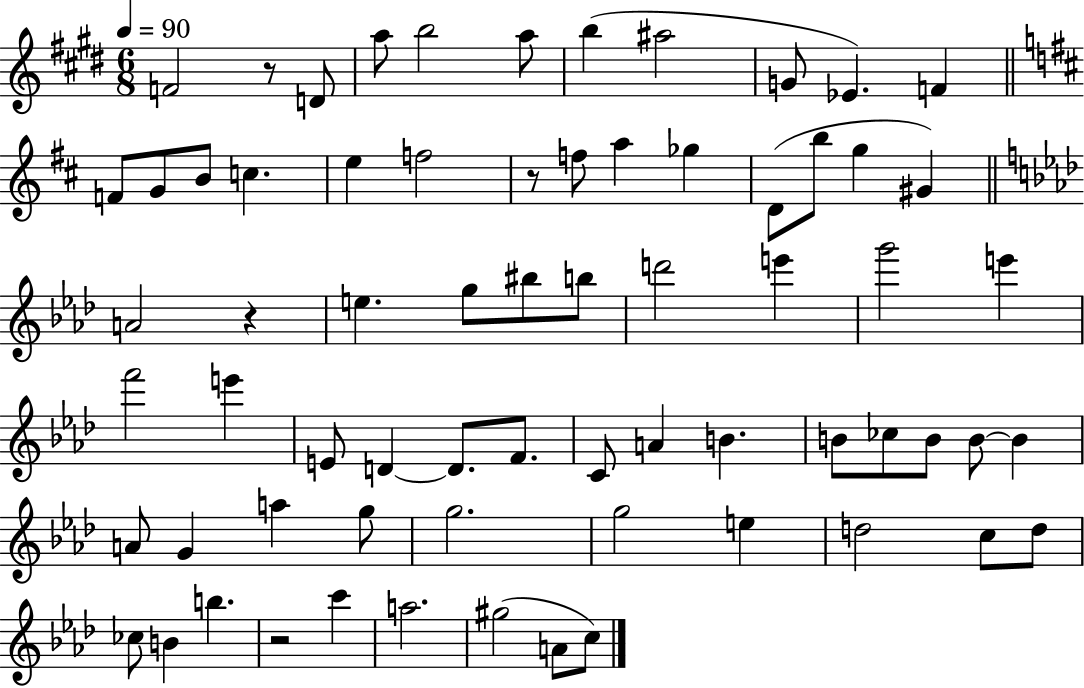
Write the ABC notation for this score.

X:1
T:
M:6/8
L:1/8
Q:1/4=90
K:E
=F4 z =D | a b4 a | (b2 ^a4 | =G _E3) =F2 ||
K:Bm
=F G B =c3 | e2 =f4 | z =f a2 _g2 | (D b g2 ^G2) ||
K:Fm
=A4 z2 | =e3 g ^b =b | =d'4 =e'2 | g'4 =e'2 |
f'4 =e'2 | =E =D2- =D3/2 F3/2 | C =A2 =B3 | =B _c =B =B- =B2 |
=A G2 =a2 g | g6 | g4 =e2 | =d4 c =d |
_c =B2 =b3 | z4 c'2 | =a6 | (^g4 =A c) |]